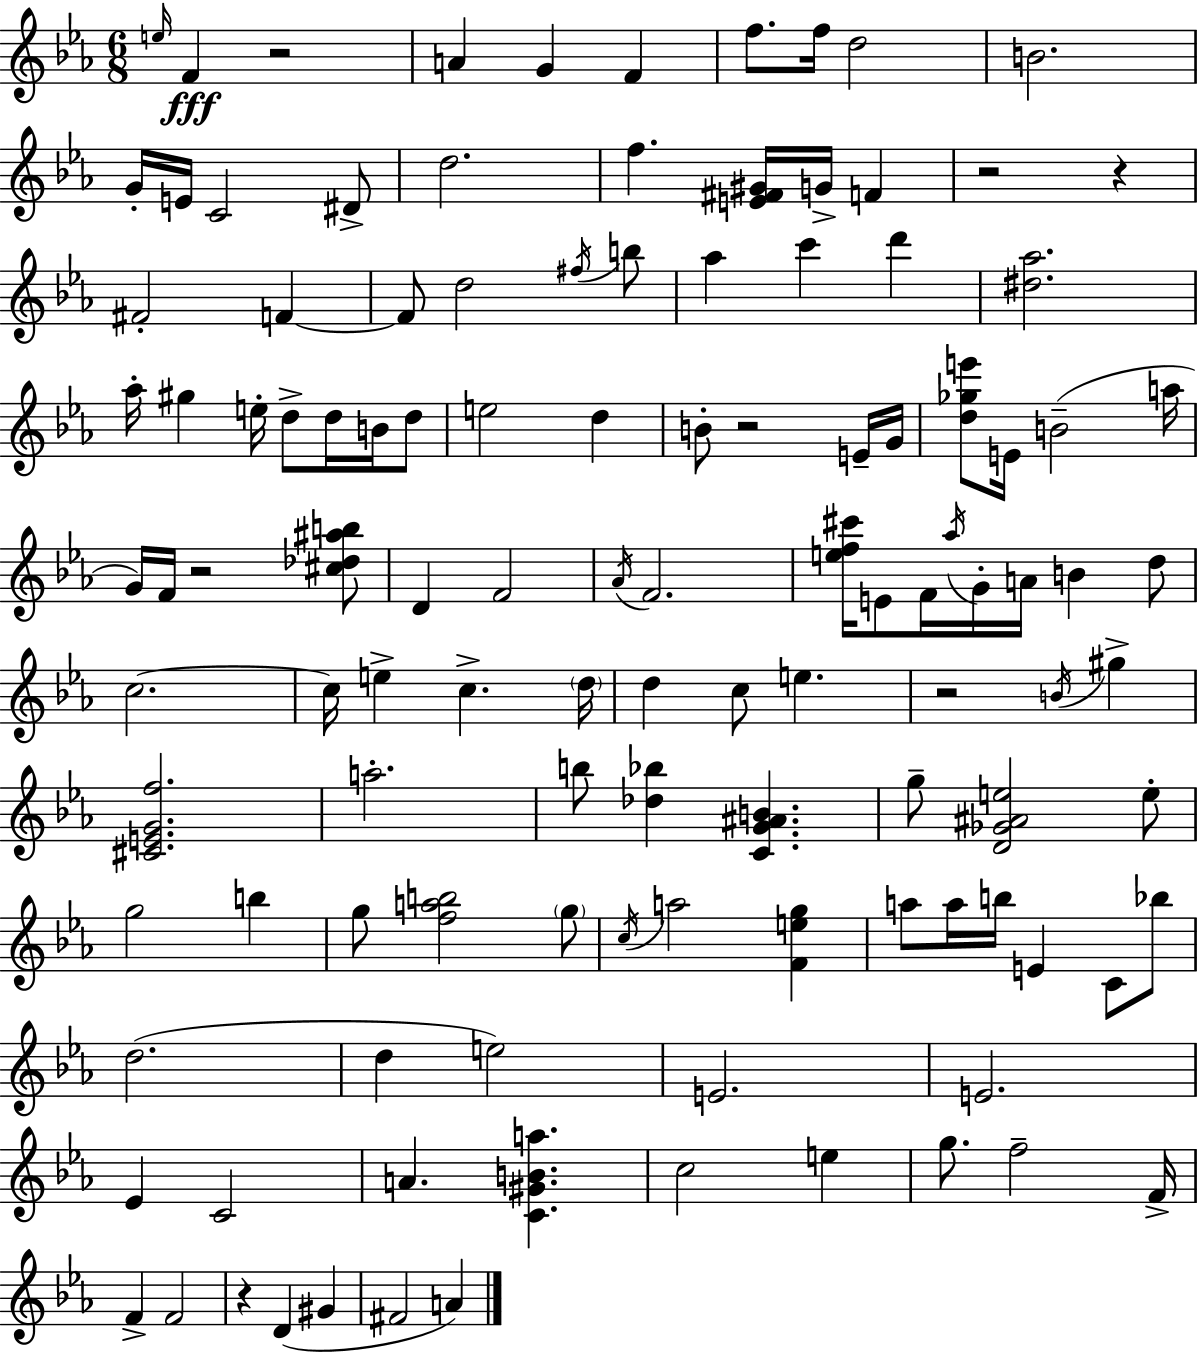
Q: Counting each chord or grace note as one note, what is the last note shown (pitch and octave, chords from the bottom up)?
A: A4